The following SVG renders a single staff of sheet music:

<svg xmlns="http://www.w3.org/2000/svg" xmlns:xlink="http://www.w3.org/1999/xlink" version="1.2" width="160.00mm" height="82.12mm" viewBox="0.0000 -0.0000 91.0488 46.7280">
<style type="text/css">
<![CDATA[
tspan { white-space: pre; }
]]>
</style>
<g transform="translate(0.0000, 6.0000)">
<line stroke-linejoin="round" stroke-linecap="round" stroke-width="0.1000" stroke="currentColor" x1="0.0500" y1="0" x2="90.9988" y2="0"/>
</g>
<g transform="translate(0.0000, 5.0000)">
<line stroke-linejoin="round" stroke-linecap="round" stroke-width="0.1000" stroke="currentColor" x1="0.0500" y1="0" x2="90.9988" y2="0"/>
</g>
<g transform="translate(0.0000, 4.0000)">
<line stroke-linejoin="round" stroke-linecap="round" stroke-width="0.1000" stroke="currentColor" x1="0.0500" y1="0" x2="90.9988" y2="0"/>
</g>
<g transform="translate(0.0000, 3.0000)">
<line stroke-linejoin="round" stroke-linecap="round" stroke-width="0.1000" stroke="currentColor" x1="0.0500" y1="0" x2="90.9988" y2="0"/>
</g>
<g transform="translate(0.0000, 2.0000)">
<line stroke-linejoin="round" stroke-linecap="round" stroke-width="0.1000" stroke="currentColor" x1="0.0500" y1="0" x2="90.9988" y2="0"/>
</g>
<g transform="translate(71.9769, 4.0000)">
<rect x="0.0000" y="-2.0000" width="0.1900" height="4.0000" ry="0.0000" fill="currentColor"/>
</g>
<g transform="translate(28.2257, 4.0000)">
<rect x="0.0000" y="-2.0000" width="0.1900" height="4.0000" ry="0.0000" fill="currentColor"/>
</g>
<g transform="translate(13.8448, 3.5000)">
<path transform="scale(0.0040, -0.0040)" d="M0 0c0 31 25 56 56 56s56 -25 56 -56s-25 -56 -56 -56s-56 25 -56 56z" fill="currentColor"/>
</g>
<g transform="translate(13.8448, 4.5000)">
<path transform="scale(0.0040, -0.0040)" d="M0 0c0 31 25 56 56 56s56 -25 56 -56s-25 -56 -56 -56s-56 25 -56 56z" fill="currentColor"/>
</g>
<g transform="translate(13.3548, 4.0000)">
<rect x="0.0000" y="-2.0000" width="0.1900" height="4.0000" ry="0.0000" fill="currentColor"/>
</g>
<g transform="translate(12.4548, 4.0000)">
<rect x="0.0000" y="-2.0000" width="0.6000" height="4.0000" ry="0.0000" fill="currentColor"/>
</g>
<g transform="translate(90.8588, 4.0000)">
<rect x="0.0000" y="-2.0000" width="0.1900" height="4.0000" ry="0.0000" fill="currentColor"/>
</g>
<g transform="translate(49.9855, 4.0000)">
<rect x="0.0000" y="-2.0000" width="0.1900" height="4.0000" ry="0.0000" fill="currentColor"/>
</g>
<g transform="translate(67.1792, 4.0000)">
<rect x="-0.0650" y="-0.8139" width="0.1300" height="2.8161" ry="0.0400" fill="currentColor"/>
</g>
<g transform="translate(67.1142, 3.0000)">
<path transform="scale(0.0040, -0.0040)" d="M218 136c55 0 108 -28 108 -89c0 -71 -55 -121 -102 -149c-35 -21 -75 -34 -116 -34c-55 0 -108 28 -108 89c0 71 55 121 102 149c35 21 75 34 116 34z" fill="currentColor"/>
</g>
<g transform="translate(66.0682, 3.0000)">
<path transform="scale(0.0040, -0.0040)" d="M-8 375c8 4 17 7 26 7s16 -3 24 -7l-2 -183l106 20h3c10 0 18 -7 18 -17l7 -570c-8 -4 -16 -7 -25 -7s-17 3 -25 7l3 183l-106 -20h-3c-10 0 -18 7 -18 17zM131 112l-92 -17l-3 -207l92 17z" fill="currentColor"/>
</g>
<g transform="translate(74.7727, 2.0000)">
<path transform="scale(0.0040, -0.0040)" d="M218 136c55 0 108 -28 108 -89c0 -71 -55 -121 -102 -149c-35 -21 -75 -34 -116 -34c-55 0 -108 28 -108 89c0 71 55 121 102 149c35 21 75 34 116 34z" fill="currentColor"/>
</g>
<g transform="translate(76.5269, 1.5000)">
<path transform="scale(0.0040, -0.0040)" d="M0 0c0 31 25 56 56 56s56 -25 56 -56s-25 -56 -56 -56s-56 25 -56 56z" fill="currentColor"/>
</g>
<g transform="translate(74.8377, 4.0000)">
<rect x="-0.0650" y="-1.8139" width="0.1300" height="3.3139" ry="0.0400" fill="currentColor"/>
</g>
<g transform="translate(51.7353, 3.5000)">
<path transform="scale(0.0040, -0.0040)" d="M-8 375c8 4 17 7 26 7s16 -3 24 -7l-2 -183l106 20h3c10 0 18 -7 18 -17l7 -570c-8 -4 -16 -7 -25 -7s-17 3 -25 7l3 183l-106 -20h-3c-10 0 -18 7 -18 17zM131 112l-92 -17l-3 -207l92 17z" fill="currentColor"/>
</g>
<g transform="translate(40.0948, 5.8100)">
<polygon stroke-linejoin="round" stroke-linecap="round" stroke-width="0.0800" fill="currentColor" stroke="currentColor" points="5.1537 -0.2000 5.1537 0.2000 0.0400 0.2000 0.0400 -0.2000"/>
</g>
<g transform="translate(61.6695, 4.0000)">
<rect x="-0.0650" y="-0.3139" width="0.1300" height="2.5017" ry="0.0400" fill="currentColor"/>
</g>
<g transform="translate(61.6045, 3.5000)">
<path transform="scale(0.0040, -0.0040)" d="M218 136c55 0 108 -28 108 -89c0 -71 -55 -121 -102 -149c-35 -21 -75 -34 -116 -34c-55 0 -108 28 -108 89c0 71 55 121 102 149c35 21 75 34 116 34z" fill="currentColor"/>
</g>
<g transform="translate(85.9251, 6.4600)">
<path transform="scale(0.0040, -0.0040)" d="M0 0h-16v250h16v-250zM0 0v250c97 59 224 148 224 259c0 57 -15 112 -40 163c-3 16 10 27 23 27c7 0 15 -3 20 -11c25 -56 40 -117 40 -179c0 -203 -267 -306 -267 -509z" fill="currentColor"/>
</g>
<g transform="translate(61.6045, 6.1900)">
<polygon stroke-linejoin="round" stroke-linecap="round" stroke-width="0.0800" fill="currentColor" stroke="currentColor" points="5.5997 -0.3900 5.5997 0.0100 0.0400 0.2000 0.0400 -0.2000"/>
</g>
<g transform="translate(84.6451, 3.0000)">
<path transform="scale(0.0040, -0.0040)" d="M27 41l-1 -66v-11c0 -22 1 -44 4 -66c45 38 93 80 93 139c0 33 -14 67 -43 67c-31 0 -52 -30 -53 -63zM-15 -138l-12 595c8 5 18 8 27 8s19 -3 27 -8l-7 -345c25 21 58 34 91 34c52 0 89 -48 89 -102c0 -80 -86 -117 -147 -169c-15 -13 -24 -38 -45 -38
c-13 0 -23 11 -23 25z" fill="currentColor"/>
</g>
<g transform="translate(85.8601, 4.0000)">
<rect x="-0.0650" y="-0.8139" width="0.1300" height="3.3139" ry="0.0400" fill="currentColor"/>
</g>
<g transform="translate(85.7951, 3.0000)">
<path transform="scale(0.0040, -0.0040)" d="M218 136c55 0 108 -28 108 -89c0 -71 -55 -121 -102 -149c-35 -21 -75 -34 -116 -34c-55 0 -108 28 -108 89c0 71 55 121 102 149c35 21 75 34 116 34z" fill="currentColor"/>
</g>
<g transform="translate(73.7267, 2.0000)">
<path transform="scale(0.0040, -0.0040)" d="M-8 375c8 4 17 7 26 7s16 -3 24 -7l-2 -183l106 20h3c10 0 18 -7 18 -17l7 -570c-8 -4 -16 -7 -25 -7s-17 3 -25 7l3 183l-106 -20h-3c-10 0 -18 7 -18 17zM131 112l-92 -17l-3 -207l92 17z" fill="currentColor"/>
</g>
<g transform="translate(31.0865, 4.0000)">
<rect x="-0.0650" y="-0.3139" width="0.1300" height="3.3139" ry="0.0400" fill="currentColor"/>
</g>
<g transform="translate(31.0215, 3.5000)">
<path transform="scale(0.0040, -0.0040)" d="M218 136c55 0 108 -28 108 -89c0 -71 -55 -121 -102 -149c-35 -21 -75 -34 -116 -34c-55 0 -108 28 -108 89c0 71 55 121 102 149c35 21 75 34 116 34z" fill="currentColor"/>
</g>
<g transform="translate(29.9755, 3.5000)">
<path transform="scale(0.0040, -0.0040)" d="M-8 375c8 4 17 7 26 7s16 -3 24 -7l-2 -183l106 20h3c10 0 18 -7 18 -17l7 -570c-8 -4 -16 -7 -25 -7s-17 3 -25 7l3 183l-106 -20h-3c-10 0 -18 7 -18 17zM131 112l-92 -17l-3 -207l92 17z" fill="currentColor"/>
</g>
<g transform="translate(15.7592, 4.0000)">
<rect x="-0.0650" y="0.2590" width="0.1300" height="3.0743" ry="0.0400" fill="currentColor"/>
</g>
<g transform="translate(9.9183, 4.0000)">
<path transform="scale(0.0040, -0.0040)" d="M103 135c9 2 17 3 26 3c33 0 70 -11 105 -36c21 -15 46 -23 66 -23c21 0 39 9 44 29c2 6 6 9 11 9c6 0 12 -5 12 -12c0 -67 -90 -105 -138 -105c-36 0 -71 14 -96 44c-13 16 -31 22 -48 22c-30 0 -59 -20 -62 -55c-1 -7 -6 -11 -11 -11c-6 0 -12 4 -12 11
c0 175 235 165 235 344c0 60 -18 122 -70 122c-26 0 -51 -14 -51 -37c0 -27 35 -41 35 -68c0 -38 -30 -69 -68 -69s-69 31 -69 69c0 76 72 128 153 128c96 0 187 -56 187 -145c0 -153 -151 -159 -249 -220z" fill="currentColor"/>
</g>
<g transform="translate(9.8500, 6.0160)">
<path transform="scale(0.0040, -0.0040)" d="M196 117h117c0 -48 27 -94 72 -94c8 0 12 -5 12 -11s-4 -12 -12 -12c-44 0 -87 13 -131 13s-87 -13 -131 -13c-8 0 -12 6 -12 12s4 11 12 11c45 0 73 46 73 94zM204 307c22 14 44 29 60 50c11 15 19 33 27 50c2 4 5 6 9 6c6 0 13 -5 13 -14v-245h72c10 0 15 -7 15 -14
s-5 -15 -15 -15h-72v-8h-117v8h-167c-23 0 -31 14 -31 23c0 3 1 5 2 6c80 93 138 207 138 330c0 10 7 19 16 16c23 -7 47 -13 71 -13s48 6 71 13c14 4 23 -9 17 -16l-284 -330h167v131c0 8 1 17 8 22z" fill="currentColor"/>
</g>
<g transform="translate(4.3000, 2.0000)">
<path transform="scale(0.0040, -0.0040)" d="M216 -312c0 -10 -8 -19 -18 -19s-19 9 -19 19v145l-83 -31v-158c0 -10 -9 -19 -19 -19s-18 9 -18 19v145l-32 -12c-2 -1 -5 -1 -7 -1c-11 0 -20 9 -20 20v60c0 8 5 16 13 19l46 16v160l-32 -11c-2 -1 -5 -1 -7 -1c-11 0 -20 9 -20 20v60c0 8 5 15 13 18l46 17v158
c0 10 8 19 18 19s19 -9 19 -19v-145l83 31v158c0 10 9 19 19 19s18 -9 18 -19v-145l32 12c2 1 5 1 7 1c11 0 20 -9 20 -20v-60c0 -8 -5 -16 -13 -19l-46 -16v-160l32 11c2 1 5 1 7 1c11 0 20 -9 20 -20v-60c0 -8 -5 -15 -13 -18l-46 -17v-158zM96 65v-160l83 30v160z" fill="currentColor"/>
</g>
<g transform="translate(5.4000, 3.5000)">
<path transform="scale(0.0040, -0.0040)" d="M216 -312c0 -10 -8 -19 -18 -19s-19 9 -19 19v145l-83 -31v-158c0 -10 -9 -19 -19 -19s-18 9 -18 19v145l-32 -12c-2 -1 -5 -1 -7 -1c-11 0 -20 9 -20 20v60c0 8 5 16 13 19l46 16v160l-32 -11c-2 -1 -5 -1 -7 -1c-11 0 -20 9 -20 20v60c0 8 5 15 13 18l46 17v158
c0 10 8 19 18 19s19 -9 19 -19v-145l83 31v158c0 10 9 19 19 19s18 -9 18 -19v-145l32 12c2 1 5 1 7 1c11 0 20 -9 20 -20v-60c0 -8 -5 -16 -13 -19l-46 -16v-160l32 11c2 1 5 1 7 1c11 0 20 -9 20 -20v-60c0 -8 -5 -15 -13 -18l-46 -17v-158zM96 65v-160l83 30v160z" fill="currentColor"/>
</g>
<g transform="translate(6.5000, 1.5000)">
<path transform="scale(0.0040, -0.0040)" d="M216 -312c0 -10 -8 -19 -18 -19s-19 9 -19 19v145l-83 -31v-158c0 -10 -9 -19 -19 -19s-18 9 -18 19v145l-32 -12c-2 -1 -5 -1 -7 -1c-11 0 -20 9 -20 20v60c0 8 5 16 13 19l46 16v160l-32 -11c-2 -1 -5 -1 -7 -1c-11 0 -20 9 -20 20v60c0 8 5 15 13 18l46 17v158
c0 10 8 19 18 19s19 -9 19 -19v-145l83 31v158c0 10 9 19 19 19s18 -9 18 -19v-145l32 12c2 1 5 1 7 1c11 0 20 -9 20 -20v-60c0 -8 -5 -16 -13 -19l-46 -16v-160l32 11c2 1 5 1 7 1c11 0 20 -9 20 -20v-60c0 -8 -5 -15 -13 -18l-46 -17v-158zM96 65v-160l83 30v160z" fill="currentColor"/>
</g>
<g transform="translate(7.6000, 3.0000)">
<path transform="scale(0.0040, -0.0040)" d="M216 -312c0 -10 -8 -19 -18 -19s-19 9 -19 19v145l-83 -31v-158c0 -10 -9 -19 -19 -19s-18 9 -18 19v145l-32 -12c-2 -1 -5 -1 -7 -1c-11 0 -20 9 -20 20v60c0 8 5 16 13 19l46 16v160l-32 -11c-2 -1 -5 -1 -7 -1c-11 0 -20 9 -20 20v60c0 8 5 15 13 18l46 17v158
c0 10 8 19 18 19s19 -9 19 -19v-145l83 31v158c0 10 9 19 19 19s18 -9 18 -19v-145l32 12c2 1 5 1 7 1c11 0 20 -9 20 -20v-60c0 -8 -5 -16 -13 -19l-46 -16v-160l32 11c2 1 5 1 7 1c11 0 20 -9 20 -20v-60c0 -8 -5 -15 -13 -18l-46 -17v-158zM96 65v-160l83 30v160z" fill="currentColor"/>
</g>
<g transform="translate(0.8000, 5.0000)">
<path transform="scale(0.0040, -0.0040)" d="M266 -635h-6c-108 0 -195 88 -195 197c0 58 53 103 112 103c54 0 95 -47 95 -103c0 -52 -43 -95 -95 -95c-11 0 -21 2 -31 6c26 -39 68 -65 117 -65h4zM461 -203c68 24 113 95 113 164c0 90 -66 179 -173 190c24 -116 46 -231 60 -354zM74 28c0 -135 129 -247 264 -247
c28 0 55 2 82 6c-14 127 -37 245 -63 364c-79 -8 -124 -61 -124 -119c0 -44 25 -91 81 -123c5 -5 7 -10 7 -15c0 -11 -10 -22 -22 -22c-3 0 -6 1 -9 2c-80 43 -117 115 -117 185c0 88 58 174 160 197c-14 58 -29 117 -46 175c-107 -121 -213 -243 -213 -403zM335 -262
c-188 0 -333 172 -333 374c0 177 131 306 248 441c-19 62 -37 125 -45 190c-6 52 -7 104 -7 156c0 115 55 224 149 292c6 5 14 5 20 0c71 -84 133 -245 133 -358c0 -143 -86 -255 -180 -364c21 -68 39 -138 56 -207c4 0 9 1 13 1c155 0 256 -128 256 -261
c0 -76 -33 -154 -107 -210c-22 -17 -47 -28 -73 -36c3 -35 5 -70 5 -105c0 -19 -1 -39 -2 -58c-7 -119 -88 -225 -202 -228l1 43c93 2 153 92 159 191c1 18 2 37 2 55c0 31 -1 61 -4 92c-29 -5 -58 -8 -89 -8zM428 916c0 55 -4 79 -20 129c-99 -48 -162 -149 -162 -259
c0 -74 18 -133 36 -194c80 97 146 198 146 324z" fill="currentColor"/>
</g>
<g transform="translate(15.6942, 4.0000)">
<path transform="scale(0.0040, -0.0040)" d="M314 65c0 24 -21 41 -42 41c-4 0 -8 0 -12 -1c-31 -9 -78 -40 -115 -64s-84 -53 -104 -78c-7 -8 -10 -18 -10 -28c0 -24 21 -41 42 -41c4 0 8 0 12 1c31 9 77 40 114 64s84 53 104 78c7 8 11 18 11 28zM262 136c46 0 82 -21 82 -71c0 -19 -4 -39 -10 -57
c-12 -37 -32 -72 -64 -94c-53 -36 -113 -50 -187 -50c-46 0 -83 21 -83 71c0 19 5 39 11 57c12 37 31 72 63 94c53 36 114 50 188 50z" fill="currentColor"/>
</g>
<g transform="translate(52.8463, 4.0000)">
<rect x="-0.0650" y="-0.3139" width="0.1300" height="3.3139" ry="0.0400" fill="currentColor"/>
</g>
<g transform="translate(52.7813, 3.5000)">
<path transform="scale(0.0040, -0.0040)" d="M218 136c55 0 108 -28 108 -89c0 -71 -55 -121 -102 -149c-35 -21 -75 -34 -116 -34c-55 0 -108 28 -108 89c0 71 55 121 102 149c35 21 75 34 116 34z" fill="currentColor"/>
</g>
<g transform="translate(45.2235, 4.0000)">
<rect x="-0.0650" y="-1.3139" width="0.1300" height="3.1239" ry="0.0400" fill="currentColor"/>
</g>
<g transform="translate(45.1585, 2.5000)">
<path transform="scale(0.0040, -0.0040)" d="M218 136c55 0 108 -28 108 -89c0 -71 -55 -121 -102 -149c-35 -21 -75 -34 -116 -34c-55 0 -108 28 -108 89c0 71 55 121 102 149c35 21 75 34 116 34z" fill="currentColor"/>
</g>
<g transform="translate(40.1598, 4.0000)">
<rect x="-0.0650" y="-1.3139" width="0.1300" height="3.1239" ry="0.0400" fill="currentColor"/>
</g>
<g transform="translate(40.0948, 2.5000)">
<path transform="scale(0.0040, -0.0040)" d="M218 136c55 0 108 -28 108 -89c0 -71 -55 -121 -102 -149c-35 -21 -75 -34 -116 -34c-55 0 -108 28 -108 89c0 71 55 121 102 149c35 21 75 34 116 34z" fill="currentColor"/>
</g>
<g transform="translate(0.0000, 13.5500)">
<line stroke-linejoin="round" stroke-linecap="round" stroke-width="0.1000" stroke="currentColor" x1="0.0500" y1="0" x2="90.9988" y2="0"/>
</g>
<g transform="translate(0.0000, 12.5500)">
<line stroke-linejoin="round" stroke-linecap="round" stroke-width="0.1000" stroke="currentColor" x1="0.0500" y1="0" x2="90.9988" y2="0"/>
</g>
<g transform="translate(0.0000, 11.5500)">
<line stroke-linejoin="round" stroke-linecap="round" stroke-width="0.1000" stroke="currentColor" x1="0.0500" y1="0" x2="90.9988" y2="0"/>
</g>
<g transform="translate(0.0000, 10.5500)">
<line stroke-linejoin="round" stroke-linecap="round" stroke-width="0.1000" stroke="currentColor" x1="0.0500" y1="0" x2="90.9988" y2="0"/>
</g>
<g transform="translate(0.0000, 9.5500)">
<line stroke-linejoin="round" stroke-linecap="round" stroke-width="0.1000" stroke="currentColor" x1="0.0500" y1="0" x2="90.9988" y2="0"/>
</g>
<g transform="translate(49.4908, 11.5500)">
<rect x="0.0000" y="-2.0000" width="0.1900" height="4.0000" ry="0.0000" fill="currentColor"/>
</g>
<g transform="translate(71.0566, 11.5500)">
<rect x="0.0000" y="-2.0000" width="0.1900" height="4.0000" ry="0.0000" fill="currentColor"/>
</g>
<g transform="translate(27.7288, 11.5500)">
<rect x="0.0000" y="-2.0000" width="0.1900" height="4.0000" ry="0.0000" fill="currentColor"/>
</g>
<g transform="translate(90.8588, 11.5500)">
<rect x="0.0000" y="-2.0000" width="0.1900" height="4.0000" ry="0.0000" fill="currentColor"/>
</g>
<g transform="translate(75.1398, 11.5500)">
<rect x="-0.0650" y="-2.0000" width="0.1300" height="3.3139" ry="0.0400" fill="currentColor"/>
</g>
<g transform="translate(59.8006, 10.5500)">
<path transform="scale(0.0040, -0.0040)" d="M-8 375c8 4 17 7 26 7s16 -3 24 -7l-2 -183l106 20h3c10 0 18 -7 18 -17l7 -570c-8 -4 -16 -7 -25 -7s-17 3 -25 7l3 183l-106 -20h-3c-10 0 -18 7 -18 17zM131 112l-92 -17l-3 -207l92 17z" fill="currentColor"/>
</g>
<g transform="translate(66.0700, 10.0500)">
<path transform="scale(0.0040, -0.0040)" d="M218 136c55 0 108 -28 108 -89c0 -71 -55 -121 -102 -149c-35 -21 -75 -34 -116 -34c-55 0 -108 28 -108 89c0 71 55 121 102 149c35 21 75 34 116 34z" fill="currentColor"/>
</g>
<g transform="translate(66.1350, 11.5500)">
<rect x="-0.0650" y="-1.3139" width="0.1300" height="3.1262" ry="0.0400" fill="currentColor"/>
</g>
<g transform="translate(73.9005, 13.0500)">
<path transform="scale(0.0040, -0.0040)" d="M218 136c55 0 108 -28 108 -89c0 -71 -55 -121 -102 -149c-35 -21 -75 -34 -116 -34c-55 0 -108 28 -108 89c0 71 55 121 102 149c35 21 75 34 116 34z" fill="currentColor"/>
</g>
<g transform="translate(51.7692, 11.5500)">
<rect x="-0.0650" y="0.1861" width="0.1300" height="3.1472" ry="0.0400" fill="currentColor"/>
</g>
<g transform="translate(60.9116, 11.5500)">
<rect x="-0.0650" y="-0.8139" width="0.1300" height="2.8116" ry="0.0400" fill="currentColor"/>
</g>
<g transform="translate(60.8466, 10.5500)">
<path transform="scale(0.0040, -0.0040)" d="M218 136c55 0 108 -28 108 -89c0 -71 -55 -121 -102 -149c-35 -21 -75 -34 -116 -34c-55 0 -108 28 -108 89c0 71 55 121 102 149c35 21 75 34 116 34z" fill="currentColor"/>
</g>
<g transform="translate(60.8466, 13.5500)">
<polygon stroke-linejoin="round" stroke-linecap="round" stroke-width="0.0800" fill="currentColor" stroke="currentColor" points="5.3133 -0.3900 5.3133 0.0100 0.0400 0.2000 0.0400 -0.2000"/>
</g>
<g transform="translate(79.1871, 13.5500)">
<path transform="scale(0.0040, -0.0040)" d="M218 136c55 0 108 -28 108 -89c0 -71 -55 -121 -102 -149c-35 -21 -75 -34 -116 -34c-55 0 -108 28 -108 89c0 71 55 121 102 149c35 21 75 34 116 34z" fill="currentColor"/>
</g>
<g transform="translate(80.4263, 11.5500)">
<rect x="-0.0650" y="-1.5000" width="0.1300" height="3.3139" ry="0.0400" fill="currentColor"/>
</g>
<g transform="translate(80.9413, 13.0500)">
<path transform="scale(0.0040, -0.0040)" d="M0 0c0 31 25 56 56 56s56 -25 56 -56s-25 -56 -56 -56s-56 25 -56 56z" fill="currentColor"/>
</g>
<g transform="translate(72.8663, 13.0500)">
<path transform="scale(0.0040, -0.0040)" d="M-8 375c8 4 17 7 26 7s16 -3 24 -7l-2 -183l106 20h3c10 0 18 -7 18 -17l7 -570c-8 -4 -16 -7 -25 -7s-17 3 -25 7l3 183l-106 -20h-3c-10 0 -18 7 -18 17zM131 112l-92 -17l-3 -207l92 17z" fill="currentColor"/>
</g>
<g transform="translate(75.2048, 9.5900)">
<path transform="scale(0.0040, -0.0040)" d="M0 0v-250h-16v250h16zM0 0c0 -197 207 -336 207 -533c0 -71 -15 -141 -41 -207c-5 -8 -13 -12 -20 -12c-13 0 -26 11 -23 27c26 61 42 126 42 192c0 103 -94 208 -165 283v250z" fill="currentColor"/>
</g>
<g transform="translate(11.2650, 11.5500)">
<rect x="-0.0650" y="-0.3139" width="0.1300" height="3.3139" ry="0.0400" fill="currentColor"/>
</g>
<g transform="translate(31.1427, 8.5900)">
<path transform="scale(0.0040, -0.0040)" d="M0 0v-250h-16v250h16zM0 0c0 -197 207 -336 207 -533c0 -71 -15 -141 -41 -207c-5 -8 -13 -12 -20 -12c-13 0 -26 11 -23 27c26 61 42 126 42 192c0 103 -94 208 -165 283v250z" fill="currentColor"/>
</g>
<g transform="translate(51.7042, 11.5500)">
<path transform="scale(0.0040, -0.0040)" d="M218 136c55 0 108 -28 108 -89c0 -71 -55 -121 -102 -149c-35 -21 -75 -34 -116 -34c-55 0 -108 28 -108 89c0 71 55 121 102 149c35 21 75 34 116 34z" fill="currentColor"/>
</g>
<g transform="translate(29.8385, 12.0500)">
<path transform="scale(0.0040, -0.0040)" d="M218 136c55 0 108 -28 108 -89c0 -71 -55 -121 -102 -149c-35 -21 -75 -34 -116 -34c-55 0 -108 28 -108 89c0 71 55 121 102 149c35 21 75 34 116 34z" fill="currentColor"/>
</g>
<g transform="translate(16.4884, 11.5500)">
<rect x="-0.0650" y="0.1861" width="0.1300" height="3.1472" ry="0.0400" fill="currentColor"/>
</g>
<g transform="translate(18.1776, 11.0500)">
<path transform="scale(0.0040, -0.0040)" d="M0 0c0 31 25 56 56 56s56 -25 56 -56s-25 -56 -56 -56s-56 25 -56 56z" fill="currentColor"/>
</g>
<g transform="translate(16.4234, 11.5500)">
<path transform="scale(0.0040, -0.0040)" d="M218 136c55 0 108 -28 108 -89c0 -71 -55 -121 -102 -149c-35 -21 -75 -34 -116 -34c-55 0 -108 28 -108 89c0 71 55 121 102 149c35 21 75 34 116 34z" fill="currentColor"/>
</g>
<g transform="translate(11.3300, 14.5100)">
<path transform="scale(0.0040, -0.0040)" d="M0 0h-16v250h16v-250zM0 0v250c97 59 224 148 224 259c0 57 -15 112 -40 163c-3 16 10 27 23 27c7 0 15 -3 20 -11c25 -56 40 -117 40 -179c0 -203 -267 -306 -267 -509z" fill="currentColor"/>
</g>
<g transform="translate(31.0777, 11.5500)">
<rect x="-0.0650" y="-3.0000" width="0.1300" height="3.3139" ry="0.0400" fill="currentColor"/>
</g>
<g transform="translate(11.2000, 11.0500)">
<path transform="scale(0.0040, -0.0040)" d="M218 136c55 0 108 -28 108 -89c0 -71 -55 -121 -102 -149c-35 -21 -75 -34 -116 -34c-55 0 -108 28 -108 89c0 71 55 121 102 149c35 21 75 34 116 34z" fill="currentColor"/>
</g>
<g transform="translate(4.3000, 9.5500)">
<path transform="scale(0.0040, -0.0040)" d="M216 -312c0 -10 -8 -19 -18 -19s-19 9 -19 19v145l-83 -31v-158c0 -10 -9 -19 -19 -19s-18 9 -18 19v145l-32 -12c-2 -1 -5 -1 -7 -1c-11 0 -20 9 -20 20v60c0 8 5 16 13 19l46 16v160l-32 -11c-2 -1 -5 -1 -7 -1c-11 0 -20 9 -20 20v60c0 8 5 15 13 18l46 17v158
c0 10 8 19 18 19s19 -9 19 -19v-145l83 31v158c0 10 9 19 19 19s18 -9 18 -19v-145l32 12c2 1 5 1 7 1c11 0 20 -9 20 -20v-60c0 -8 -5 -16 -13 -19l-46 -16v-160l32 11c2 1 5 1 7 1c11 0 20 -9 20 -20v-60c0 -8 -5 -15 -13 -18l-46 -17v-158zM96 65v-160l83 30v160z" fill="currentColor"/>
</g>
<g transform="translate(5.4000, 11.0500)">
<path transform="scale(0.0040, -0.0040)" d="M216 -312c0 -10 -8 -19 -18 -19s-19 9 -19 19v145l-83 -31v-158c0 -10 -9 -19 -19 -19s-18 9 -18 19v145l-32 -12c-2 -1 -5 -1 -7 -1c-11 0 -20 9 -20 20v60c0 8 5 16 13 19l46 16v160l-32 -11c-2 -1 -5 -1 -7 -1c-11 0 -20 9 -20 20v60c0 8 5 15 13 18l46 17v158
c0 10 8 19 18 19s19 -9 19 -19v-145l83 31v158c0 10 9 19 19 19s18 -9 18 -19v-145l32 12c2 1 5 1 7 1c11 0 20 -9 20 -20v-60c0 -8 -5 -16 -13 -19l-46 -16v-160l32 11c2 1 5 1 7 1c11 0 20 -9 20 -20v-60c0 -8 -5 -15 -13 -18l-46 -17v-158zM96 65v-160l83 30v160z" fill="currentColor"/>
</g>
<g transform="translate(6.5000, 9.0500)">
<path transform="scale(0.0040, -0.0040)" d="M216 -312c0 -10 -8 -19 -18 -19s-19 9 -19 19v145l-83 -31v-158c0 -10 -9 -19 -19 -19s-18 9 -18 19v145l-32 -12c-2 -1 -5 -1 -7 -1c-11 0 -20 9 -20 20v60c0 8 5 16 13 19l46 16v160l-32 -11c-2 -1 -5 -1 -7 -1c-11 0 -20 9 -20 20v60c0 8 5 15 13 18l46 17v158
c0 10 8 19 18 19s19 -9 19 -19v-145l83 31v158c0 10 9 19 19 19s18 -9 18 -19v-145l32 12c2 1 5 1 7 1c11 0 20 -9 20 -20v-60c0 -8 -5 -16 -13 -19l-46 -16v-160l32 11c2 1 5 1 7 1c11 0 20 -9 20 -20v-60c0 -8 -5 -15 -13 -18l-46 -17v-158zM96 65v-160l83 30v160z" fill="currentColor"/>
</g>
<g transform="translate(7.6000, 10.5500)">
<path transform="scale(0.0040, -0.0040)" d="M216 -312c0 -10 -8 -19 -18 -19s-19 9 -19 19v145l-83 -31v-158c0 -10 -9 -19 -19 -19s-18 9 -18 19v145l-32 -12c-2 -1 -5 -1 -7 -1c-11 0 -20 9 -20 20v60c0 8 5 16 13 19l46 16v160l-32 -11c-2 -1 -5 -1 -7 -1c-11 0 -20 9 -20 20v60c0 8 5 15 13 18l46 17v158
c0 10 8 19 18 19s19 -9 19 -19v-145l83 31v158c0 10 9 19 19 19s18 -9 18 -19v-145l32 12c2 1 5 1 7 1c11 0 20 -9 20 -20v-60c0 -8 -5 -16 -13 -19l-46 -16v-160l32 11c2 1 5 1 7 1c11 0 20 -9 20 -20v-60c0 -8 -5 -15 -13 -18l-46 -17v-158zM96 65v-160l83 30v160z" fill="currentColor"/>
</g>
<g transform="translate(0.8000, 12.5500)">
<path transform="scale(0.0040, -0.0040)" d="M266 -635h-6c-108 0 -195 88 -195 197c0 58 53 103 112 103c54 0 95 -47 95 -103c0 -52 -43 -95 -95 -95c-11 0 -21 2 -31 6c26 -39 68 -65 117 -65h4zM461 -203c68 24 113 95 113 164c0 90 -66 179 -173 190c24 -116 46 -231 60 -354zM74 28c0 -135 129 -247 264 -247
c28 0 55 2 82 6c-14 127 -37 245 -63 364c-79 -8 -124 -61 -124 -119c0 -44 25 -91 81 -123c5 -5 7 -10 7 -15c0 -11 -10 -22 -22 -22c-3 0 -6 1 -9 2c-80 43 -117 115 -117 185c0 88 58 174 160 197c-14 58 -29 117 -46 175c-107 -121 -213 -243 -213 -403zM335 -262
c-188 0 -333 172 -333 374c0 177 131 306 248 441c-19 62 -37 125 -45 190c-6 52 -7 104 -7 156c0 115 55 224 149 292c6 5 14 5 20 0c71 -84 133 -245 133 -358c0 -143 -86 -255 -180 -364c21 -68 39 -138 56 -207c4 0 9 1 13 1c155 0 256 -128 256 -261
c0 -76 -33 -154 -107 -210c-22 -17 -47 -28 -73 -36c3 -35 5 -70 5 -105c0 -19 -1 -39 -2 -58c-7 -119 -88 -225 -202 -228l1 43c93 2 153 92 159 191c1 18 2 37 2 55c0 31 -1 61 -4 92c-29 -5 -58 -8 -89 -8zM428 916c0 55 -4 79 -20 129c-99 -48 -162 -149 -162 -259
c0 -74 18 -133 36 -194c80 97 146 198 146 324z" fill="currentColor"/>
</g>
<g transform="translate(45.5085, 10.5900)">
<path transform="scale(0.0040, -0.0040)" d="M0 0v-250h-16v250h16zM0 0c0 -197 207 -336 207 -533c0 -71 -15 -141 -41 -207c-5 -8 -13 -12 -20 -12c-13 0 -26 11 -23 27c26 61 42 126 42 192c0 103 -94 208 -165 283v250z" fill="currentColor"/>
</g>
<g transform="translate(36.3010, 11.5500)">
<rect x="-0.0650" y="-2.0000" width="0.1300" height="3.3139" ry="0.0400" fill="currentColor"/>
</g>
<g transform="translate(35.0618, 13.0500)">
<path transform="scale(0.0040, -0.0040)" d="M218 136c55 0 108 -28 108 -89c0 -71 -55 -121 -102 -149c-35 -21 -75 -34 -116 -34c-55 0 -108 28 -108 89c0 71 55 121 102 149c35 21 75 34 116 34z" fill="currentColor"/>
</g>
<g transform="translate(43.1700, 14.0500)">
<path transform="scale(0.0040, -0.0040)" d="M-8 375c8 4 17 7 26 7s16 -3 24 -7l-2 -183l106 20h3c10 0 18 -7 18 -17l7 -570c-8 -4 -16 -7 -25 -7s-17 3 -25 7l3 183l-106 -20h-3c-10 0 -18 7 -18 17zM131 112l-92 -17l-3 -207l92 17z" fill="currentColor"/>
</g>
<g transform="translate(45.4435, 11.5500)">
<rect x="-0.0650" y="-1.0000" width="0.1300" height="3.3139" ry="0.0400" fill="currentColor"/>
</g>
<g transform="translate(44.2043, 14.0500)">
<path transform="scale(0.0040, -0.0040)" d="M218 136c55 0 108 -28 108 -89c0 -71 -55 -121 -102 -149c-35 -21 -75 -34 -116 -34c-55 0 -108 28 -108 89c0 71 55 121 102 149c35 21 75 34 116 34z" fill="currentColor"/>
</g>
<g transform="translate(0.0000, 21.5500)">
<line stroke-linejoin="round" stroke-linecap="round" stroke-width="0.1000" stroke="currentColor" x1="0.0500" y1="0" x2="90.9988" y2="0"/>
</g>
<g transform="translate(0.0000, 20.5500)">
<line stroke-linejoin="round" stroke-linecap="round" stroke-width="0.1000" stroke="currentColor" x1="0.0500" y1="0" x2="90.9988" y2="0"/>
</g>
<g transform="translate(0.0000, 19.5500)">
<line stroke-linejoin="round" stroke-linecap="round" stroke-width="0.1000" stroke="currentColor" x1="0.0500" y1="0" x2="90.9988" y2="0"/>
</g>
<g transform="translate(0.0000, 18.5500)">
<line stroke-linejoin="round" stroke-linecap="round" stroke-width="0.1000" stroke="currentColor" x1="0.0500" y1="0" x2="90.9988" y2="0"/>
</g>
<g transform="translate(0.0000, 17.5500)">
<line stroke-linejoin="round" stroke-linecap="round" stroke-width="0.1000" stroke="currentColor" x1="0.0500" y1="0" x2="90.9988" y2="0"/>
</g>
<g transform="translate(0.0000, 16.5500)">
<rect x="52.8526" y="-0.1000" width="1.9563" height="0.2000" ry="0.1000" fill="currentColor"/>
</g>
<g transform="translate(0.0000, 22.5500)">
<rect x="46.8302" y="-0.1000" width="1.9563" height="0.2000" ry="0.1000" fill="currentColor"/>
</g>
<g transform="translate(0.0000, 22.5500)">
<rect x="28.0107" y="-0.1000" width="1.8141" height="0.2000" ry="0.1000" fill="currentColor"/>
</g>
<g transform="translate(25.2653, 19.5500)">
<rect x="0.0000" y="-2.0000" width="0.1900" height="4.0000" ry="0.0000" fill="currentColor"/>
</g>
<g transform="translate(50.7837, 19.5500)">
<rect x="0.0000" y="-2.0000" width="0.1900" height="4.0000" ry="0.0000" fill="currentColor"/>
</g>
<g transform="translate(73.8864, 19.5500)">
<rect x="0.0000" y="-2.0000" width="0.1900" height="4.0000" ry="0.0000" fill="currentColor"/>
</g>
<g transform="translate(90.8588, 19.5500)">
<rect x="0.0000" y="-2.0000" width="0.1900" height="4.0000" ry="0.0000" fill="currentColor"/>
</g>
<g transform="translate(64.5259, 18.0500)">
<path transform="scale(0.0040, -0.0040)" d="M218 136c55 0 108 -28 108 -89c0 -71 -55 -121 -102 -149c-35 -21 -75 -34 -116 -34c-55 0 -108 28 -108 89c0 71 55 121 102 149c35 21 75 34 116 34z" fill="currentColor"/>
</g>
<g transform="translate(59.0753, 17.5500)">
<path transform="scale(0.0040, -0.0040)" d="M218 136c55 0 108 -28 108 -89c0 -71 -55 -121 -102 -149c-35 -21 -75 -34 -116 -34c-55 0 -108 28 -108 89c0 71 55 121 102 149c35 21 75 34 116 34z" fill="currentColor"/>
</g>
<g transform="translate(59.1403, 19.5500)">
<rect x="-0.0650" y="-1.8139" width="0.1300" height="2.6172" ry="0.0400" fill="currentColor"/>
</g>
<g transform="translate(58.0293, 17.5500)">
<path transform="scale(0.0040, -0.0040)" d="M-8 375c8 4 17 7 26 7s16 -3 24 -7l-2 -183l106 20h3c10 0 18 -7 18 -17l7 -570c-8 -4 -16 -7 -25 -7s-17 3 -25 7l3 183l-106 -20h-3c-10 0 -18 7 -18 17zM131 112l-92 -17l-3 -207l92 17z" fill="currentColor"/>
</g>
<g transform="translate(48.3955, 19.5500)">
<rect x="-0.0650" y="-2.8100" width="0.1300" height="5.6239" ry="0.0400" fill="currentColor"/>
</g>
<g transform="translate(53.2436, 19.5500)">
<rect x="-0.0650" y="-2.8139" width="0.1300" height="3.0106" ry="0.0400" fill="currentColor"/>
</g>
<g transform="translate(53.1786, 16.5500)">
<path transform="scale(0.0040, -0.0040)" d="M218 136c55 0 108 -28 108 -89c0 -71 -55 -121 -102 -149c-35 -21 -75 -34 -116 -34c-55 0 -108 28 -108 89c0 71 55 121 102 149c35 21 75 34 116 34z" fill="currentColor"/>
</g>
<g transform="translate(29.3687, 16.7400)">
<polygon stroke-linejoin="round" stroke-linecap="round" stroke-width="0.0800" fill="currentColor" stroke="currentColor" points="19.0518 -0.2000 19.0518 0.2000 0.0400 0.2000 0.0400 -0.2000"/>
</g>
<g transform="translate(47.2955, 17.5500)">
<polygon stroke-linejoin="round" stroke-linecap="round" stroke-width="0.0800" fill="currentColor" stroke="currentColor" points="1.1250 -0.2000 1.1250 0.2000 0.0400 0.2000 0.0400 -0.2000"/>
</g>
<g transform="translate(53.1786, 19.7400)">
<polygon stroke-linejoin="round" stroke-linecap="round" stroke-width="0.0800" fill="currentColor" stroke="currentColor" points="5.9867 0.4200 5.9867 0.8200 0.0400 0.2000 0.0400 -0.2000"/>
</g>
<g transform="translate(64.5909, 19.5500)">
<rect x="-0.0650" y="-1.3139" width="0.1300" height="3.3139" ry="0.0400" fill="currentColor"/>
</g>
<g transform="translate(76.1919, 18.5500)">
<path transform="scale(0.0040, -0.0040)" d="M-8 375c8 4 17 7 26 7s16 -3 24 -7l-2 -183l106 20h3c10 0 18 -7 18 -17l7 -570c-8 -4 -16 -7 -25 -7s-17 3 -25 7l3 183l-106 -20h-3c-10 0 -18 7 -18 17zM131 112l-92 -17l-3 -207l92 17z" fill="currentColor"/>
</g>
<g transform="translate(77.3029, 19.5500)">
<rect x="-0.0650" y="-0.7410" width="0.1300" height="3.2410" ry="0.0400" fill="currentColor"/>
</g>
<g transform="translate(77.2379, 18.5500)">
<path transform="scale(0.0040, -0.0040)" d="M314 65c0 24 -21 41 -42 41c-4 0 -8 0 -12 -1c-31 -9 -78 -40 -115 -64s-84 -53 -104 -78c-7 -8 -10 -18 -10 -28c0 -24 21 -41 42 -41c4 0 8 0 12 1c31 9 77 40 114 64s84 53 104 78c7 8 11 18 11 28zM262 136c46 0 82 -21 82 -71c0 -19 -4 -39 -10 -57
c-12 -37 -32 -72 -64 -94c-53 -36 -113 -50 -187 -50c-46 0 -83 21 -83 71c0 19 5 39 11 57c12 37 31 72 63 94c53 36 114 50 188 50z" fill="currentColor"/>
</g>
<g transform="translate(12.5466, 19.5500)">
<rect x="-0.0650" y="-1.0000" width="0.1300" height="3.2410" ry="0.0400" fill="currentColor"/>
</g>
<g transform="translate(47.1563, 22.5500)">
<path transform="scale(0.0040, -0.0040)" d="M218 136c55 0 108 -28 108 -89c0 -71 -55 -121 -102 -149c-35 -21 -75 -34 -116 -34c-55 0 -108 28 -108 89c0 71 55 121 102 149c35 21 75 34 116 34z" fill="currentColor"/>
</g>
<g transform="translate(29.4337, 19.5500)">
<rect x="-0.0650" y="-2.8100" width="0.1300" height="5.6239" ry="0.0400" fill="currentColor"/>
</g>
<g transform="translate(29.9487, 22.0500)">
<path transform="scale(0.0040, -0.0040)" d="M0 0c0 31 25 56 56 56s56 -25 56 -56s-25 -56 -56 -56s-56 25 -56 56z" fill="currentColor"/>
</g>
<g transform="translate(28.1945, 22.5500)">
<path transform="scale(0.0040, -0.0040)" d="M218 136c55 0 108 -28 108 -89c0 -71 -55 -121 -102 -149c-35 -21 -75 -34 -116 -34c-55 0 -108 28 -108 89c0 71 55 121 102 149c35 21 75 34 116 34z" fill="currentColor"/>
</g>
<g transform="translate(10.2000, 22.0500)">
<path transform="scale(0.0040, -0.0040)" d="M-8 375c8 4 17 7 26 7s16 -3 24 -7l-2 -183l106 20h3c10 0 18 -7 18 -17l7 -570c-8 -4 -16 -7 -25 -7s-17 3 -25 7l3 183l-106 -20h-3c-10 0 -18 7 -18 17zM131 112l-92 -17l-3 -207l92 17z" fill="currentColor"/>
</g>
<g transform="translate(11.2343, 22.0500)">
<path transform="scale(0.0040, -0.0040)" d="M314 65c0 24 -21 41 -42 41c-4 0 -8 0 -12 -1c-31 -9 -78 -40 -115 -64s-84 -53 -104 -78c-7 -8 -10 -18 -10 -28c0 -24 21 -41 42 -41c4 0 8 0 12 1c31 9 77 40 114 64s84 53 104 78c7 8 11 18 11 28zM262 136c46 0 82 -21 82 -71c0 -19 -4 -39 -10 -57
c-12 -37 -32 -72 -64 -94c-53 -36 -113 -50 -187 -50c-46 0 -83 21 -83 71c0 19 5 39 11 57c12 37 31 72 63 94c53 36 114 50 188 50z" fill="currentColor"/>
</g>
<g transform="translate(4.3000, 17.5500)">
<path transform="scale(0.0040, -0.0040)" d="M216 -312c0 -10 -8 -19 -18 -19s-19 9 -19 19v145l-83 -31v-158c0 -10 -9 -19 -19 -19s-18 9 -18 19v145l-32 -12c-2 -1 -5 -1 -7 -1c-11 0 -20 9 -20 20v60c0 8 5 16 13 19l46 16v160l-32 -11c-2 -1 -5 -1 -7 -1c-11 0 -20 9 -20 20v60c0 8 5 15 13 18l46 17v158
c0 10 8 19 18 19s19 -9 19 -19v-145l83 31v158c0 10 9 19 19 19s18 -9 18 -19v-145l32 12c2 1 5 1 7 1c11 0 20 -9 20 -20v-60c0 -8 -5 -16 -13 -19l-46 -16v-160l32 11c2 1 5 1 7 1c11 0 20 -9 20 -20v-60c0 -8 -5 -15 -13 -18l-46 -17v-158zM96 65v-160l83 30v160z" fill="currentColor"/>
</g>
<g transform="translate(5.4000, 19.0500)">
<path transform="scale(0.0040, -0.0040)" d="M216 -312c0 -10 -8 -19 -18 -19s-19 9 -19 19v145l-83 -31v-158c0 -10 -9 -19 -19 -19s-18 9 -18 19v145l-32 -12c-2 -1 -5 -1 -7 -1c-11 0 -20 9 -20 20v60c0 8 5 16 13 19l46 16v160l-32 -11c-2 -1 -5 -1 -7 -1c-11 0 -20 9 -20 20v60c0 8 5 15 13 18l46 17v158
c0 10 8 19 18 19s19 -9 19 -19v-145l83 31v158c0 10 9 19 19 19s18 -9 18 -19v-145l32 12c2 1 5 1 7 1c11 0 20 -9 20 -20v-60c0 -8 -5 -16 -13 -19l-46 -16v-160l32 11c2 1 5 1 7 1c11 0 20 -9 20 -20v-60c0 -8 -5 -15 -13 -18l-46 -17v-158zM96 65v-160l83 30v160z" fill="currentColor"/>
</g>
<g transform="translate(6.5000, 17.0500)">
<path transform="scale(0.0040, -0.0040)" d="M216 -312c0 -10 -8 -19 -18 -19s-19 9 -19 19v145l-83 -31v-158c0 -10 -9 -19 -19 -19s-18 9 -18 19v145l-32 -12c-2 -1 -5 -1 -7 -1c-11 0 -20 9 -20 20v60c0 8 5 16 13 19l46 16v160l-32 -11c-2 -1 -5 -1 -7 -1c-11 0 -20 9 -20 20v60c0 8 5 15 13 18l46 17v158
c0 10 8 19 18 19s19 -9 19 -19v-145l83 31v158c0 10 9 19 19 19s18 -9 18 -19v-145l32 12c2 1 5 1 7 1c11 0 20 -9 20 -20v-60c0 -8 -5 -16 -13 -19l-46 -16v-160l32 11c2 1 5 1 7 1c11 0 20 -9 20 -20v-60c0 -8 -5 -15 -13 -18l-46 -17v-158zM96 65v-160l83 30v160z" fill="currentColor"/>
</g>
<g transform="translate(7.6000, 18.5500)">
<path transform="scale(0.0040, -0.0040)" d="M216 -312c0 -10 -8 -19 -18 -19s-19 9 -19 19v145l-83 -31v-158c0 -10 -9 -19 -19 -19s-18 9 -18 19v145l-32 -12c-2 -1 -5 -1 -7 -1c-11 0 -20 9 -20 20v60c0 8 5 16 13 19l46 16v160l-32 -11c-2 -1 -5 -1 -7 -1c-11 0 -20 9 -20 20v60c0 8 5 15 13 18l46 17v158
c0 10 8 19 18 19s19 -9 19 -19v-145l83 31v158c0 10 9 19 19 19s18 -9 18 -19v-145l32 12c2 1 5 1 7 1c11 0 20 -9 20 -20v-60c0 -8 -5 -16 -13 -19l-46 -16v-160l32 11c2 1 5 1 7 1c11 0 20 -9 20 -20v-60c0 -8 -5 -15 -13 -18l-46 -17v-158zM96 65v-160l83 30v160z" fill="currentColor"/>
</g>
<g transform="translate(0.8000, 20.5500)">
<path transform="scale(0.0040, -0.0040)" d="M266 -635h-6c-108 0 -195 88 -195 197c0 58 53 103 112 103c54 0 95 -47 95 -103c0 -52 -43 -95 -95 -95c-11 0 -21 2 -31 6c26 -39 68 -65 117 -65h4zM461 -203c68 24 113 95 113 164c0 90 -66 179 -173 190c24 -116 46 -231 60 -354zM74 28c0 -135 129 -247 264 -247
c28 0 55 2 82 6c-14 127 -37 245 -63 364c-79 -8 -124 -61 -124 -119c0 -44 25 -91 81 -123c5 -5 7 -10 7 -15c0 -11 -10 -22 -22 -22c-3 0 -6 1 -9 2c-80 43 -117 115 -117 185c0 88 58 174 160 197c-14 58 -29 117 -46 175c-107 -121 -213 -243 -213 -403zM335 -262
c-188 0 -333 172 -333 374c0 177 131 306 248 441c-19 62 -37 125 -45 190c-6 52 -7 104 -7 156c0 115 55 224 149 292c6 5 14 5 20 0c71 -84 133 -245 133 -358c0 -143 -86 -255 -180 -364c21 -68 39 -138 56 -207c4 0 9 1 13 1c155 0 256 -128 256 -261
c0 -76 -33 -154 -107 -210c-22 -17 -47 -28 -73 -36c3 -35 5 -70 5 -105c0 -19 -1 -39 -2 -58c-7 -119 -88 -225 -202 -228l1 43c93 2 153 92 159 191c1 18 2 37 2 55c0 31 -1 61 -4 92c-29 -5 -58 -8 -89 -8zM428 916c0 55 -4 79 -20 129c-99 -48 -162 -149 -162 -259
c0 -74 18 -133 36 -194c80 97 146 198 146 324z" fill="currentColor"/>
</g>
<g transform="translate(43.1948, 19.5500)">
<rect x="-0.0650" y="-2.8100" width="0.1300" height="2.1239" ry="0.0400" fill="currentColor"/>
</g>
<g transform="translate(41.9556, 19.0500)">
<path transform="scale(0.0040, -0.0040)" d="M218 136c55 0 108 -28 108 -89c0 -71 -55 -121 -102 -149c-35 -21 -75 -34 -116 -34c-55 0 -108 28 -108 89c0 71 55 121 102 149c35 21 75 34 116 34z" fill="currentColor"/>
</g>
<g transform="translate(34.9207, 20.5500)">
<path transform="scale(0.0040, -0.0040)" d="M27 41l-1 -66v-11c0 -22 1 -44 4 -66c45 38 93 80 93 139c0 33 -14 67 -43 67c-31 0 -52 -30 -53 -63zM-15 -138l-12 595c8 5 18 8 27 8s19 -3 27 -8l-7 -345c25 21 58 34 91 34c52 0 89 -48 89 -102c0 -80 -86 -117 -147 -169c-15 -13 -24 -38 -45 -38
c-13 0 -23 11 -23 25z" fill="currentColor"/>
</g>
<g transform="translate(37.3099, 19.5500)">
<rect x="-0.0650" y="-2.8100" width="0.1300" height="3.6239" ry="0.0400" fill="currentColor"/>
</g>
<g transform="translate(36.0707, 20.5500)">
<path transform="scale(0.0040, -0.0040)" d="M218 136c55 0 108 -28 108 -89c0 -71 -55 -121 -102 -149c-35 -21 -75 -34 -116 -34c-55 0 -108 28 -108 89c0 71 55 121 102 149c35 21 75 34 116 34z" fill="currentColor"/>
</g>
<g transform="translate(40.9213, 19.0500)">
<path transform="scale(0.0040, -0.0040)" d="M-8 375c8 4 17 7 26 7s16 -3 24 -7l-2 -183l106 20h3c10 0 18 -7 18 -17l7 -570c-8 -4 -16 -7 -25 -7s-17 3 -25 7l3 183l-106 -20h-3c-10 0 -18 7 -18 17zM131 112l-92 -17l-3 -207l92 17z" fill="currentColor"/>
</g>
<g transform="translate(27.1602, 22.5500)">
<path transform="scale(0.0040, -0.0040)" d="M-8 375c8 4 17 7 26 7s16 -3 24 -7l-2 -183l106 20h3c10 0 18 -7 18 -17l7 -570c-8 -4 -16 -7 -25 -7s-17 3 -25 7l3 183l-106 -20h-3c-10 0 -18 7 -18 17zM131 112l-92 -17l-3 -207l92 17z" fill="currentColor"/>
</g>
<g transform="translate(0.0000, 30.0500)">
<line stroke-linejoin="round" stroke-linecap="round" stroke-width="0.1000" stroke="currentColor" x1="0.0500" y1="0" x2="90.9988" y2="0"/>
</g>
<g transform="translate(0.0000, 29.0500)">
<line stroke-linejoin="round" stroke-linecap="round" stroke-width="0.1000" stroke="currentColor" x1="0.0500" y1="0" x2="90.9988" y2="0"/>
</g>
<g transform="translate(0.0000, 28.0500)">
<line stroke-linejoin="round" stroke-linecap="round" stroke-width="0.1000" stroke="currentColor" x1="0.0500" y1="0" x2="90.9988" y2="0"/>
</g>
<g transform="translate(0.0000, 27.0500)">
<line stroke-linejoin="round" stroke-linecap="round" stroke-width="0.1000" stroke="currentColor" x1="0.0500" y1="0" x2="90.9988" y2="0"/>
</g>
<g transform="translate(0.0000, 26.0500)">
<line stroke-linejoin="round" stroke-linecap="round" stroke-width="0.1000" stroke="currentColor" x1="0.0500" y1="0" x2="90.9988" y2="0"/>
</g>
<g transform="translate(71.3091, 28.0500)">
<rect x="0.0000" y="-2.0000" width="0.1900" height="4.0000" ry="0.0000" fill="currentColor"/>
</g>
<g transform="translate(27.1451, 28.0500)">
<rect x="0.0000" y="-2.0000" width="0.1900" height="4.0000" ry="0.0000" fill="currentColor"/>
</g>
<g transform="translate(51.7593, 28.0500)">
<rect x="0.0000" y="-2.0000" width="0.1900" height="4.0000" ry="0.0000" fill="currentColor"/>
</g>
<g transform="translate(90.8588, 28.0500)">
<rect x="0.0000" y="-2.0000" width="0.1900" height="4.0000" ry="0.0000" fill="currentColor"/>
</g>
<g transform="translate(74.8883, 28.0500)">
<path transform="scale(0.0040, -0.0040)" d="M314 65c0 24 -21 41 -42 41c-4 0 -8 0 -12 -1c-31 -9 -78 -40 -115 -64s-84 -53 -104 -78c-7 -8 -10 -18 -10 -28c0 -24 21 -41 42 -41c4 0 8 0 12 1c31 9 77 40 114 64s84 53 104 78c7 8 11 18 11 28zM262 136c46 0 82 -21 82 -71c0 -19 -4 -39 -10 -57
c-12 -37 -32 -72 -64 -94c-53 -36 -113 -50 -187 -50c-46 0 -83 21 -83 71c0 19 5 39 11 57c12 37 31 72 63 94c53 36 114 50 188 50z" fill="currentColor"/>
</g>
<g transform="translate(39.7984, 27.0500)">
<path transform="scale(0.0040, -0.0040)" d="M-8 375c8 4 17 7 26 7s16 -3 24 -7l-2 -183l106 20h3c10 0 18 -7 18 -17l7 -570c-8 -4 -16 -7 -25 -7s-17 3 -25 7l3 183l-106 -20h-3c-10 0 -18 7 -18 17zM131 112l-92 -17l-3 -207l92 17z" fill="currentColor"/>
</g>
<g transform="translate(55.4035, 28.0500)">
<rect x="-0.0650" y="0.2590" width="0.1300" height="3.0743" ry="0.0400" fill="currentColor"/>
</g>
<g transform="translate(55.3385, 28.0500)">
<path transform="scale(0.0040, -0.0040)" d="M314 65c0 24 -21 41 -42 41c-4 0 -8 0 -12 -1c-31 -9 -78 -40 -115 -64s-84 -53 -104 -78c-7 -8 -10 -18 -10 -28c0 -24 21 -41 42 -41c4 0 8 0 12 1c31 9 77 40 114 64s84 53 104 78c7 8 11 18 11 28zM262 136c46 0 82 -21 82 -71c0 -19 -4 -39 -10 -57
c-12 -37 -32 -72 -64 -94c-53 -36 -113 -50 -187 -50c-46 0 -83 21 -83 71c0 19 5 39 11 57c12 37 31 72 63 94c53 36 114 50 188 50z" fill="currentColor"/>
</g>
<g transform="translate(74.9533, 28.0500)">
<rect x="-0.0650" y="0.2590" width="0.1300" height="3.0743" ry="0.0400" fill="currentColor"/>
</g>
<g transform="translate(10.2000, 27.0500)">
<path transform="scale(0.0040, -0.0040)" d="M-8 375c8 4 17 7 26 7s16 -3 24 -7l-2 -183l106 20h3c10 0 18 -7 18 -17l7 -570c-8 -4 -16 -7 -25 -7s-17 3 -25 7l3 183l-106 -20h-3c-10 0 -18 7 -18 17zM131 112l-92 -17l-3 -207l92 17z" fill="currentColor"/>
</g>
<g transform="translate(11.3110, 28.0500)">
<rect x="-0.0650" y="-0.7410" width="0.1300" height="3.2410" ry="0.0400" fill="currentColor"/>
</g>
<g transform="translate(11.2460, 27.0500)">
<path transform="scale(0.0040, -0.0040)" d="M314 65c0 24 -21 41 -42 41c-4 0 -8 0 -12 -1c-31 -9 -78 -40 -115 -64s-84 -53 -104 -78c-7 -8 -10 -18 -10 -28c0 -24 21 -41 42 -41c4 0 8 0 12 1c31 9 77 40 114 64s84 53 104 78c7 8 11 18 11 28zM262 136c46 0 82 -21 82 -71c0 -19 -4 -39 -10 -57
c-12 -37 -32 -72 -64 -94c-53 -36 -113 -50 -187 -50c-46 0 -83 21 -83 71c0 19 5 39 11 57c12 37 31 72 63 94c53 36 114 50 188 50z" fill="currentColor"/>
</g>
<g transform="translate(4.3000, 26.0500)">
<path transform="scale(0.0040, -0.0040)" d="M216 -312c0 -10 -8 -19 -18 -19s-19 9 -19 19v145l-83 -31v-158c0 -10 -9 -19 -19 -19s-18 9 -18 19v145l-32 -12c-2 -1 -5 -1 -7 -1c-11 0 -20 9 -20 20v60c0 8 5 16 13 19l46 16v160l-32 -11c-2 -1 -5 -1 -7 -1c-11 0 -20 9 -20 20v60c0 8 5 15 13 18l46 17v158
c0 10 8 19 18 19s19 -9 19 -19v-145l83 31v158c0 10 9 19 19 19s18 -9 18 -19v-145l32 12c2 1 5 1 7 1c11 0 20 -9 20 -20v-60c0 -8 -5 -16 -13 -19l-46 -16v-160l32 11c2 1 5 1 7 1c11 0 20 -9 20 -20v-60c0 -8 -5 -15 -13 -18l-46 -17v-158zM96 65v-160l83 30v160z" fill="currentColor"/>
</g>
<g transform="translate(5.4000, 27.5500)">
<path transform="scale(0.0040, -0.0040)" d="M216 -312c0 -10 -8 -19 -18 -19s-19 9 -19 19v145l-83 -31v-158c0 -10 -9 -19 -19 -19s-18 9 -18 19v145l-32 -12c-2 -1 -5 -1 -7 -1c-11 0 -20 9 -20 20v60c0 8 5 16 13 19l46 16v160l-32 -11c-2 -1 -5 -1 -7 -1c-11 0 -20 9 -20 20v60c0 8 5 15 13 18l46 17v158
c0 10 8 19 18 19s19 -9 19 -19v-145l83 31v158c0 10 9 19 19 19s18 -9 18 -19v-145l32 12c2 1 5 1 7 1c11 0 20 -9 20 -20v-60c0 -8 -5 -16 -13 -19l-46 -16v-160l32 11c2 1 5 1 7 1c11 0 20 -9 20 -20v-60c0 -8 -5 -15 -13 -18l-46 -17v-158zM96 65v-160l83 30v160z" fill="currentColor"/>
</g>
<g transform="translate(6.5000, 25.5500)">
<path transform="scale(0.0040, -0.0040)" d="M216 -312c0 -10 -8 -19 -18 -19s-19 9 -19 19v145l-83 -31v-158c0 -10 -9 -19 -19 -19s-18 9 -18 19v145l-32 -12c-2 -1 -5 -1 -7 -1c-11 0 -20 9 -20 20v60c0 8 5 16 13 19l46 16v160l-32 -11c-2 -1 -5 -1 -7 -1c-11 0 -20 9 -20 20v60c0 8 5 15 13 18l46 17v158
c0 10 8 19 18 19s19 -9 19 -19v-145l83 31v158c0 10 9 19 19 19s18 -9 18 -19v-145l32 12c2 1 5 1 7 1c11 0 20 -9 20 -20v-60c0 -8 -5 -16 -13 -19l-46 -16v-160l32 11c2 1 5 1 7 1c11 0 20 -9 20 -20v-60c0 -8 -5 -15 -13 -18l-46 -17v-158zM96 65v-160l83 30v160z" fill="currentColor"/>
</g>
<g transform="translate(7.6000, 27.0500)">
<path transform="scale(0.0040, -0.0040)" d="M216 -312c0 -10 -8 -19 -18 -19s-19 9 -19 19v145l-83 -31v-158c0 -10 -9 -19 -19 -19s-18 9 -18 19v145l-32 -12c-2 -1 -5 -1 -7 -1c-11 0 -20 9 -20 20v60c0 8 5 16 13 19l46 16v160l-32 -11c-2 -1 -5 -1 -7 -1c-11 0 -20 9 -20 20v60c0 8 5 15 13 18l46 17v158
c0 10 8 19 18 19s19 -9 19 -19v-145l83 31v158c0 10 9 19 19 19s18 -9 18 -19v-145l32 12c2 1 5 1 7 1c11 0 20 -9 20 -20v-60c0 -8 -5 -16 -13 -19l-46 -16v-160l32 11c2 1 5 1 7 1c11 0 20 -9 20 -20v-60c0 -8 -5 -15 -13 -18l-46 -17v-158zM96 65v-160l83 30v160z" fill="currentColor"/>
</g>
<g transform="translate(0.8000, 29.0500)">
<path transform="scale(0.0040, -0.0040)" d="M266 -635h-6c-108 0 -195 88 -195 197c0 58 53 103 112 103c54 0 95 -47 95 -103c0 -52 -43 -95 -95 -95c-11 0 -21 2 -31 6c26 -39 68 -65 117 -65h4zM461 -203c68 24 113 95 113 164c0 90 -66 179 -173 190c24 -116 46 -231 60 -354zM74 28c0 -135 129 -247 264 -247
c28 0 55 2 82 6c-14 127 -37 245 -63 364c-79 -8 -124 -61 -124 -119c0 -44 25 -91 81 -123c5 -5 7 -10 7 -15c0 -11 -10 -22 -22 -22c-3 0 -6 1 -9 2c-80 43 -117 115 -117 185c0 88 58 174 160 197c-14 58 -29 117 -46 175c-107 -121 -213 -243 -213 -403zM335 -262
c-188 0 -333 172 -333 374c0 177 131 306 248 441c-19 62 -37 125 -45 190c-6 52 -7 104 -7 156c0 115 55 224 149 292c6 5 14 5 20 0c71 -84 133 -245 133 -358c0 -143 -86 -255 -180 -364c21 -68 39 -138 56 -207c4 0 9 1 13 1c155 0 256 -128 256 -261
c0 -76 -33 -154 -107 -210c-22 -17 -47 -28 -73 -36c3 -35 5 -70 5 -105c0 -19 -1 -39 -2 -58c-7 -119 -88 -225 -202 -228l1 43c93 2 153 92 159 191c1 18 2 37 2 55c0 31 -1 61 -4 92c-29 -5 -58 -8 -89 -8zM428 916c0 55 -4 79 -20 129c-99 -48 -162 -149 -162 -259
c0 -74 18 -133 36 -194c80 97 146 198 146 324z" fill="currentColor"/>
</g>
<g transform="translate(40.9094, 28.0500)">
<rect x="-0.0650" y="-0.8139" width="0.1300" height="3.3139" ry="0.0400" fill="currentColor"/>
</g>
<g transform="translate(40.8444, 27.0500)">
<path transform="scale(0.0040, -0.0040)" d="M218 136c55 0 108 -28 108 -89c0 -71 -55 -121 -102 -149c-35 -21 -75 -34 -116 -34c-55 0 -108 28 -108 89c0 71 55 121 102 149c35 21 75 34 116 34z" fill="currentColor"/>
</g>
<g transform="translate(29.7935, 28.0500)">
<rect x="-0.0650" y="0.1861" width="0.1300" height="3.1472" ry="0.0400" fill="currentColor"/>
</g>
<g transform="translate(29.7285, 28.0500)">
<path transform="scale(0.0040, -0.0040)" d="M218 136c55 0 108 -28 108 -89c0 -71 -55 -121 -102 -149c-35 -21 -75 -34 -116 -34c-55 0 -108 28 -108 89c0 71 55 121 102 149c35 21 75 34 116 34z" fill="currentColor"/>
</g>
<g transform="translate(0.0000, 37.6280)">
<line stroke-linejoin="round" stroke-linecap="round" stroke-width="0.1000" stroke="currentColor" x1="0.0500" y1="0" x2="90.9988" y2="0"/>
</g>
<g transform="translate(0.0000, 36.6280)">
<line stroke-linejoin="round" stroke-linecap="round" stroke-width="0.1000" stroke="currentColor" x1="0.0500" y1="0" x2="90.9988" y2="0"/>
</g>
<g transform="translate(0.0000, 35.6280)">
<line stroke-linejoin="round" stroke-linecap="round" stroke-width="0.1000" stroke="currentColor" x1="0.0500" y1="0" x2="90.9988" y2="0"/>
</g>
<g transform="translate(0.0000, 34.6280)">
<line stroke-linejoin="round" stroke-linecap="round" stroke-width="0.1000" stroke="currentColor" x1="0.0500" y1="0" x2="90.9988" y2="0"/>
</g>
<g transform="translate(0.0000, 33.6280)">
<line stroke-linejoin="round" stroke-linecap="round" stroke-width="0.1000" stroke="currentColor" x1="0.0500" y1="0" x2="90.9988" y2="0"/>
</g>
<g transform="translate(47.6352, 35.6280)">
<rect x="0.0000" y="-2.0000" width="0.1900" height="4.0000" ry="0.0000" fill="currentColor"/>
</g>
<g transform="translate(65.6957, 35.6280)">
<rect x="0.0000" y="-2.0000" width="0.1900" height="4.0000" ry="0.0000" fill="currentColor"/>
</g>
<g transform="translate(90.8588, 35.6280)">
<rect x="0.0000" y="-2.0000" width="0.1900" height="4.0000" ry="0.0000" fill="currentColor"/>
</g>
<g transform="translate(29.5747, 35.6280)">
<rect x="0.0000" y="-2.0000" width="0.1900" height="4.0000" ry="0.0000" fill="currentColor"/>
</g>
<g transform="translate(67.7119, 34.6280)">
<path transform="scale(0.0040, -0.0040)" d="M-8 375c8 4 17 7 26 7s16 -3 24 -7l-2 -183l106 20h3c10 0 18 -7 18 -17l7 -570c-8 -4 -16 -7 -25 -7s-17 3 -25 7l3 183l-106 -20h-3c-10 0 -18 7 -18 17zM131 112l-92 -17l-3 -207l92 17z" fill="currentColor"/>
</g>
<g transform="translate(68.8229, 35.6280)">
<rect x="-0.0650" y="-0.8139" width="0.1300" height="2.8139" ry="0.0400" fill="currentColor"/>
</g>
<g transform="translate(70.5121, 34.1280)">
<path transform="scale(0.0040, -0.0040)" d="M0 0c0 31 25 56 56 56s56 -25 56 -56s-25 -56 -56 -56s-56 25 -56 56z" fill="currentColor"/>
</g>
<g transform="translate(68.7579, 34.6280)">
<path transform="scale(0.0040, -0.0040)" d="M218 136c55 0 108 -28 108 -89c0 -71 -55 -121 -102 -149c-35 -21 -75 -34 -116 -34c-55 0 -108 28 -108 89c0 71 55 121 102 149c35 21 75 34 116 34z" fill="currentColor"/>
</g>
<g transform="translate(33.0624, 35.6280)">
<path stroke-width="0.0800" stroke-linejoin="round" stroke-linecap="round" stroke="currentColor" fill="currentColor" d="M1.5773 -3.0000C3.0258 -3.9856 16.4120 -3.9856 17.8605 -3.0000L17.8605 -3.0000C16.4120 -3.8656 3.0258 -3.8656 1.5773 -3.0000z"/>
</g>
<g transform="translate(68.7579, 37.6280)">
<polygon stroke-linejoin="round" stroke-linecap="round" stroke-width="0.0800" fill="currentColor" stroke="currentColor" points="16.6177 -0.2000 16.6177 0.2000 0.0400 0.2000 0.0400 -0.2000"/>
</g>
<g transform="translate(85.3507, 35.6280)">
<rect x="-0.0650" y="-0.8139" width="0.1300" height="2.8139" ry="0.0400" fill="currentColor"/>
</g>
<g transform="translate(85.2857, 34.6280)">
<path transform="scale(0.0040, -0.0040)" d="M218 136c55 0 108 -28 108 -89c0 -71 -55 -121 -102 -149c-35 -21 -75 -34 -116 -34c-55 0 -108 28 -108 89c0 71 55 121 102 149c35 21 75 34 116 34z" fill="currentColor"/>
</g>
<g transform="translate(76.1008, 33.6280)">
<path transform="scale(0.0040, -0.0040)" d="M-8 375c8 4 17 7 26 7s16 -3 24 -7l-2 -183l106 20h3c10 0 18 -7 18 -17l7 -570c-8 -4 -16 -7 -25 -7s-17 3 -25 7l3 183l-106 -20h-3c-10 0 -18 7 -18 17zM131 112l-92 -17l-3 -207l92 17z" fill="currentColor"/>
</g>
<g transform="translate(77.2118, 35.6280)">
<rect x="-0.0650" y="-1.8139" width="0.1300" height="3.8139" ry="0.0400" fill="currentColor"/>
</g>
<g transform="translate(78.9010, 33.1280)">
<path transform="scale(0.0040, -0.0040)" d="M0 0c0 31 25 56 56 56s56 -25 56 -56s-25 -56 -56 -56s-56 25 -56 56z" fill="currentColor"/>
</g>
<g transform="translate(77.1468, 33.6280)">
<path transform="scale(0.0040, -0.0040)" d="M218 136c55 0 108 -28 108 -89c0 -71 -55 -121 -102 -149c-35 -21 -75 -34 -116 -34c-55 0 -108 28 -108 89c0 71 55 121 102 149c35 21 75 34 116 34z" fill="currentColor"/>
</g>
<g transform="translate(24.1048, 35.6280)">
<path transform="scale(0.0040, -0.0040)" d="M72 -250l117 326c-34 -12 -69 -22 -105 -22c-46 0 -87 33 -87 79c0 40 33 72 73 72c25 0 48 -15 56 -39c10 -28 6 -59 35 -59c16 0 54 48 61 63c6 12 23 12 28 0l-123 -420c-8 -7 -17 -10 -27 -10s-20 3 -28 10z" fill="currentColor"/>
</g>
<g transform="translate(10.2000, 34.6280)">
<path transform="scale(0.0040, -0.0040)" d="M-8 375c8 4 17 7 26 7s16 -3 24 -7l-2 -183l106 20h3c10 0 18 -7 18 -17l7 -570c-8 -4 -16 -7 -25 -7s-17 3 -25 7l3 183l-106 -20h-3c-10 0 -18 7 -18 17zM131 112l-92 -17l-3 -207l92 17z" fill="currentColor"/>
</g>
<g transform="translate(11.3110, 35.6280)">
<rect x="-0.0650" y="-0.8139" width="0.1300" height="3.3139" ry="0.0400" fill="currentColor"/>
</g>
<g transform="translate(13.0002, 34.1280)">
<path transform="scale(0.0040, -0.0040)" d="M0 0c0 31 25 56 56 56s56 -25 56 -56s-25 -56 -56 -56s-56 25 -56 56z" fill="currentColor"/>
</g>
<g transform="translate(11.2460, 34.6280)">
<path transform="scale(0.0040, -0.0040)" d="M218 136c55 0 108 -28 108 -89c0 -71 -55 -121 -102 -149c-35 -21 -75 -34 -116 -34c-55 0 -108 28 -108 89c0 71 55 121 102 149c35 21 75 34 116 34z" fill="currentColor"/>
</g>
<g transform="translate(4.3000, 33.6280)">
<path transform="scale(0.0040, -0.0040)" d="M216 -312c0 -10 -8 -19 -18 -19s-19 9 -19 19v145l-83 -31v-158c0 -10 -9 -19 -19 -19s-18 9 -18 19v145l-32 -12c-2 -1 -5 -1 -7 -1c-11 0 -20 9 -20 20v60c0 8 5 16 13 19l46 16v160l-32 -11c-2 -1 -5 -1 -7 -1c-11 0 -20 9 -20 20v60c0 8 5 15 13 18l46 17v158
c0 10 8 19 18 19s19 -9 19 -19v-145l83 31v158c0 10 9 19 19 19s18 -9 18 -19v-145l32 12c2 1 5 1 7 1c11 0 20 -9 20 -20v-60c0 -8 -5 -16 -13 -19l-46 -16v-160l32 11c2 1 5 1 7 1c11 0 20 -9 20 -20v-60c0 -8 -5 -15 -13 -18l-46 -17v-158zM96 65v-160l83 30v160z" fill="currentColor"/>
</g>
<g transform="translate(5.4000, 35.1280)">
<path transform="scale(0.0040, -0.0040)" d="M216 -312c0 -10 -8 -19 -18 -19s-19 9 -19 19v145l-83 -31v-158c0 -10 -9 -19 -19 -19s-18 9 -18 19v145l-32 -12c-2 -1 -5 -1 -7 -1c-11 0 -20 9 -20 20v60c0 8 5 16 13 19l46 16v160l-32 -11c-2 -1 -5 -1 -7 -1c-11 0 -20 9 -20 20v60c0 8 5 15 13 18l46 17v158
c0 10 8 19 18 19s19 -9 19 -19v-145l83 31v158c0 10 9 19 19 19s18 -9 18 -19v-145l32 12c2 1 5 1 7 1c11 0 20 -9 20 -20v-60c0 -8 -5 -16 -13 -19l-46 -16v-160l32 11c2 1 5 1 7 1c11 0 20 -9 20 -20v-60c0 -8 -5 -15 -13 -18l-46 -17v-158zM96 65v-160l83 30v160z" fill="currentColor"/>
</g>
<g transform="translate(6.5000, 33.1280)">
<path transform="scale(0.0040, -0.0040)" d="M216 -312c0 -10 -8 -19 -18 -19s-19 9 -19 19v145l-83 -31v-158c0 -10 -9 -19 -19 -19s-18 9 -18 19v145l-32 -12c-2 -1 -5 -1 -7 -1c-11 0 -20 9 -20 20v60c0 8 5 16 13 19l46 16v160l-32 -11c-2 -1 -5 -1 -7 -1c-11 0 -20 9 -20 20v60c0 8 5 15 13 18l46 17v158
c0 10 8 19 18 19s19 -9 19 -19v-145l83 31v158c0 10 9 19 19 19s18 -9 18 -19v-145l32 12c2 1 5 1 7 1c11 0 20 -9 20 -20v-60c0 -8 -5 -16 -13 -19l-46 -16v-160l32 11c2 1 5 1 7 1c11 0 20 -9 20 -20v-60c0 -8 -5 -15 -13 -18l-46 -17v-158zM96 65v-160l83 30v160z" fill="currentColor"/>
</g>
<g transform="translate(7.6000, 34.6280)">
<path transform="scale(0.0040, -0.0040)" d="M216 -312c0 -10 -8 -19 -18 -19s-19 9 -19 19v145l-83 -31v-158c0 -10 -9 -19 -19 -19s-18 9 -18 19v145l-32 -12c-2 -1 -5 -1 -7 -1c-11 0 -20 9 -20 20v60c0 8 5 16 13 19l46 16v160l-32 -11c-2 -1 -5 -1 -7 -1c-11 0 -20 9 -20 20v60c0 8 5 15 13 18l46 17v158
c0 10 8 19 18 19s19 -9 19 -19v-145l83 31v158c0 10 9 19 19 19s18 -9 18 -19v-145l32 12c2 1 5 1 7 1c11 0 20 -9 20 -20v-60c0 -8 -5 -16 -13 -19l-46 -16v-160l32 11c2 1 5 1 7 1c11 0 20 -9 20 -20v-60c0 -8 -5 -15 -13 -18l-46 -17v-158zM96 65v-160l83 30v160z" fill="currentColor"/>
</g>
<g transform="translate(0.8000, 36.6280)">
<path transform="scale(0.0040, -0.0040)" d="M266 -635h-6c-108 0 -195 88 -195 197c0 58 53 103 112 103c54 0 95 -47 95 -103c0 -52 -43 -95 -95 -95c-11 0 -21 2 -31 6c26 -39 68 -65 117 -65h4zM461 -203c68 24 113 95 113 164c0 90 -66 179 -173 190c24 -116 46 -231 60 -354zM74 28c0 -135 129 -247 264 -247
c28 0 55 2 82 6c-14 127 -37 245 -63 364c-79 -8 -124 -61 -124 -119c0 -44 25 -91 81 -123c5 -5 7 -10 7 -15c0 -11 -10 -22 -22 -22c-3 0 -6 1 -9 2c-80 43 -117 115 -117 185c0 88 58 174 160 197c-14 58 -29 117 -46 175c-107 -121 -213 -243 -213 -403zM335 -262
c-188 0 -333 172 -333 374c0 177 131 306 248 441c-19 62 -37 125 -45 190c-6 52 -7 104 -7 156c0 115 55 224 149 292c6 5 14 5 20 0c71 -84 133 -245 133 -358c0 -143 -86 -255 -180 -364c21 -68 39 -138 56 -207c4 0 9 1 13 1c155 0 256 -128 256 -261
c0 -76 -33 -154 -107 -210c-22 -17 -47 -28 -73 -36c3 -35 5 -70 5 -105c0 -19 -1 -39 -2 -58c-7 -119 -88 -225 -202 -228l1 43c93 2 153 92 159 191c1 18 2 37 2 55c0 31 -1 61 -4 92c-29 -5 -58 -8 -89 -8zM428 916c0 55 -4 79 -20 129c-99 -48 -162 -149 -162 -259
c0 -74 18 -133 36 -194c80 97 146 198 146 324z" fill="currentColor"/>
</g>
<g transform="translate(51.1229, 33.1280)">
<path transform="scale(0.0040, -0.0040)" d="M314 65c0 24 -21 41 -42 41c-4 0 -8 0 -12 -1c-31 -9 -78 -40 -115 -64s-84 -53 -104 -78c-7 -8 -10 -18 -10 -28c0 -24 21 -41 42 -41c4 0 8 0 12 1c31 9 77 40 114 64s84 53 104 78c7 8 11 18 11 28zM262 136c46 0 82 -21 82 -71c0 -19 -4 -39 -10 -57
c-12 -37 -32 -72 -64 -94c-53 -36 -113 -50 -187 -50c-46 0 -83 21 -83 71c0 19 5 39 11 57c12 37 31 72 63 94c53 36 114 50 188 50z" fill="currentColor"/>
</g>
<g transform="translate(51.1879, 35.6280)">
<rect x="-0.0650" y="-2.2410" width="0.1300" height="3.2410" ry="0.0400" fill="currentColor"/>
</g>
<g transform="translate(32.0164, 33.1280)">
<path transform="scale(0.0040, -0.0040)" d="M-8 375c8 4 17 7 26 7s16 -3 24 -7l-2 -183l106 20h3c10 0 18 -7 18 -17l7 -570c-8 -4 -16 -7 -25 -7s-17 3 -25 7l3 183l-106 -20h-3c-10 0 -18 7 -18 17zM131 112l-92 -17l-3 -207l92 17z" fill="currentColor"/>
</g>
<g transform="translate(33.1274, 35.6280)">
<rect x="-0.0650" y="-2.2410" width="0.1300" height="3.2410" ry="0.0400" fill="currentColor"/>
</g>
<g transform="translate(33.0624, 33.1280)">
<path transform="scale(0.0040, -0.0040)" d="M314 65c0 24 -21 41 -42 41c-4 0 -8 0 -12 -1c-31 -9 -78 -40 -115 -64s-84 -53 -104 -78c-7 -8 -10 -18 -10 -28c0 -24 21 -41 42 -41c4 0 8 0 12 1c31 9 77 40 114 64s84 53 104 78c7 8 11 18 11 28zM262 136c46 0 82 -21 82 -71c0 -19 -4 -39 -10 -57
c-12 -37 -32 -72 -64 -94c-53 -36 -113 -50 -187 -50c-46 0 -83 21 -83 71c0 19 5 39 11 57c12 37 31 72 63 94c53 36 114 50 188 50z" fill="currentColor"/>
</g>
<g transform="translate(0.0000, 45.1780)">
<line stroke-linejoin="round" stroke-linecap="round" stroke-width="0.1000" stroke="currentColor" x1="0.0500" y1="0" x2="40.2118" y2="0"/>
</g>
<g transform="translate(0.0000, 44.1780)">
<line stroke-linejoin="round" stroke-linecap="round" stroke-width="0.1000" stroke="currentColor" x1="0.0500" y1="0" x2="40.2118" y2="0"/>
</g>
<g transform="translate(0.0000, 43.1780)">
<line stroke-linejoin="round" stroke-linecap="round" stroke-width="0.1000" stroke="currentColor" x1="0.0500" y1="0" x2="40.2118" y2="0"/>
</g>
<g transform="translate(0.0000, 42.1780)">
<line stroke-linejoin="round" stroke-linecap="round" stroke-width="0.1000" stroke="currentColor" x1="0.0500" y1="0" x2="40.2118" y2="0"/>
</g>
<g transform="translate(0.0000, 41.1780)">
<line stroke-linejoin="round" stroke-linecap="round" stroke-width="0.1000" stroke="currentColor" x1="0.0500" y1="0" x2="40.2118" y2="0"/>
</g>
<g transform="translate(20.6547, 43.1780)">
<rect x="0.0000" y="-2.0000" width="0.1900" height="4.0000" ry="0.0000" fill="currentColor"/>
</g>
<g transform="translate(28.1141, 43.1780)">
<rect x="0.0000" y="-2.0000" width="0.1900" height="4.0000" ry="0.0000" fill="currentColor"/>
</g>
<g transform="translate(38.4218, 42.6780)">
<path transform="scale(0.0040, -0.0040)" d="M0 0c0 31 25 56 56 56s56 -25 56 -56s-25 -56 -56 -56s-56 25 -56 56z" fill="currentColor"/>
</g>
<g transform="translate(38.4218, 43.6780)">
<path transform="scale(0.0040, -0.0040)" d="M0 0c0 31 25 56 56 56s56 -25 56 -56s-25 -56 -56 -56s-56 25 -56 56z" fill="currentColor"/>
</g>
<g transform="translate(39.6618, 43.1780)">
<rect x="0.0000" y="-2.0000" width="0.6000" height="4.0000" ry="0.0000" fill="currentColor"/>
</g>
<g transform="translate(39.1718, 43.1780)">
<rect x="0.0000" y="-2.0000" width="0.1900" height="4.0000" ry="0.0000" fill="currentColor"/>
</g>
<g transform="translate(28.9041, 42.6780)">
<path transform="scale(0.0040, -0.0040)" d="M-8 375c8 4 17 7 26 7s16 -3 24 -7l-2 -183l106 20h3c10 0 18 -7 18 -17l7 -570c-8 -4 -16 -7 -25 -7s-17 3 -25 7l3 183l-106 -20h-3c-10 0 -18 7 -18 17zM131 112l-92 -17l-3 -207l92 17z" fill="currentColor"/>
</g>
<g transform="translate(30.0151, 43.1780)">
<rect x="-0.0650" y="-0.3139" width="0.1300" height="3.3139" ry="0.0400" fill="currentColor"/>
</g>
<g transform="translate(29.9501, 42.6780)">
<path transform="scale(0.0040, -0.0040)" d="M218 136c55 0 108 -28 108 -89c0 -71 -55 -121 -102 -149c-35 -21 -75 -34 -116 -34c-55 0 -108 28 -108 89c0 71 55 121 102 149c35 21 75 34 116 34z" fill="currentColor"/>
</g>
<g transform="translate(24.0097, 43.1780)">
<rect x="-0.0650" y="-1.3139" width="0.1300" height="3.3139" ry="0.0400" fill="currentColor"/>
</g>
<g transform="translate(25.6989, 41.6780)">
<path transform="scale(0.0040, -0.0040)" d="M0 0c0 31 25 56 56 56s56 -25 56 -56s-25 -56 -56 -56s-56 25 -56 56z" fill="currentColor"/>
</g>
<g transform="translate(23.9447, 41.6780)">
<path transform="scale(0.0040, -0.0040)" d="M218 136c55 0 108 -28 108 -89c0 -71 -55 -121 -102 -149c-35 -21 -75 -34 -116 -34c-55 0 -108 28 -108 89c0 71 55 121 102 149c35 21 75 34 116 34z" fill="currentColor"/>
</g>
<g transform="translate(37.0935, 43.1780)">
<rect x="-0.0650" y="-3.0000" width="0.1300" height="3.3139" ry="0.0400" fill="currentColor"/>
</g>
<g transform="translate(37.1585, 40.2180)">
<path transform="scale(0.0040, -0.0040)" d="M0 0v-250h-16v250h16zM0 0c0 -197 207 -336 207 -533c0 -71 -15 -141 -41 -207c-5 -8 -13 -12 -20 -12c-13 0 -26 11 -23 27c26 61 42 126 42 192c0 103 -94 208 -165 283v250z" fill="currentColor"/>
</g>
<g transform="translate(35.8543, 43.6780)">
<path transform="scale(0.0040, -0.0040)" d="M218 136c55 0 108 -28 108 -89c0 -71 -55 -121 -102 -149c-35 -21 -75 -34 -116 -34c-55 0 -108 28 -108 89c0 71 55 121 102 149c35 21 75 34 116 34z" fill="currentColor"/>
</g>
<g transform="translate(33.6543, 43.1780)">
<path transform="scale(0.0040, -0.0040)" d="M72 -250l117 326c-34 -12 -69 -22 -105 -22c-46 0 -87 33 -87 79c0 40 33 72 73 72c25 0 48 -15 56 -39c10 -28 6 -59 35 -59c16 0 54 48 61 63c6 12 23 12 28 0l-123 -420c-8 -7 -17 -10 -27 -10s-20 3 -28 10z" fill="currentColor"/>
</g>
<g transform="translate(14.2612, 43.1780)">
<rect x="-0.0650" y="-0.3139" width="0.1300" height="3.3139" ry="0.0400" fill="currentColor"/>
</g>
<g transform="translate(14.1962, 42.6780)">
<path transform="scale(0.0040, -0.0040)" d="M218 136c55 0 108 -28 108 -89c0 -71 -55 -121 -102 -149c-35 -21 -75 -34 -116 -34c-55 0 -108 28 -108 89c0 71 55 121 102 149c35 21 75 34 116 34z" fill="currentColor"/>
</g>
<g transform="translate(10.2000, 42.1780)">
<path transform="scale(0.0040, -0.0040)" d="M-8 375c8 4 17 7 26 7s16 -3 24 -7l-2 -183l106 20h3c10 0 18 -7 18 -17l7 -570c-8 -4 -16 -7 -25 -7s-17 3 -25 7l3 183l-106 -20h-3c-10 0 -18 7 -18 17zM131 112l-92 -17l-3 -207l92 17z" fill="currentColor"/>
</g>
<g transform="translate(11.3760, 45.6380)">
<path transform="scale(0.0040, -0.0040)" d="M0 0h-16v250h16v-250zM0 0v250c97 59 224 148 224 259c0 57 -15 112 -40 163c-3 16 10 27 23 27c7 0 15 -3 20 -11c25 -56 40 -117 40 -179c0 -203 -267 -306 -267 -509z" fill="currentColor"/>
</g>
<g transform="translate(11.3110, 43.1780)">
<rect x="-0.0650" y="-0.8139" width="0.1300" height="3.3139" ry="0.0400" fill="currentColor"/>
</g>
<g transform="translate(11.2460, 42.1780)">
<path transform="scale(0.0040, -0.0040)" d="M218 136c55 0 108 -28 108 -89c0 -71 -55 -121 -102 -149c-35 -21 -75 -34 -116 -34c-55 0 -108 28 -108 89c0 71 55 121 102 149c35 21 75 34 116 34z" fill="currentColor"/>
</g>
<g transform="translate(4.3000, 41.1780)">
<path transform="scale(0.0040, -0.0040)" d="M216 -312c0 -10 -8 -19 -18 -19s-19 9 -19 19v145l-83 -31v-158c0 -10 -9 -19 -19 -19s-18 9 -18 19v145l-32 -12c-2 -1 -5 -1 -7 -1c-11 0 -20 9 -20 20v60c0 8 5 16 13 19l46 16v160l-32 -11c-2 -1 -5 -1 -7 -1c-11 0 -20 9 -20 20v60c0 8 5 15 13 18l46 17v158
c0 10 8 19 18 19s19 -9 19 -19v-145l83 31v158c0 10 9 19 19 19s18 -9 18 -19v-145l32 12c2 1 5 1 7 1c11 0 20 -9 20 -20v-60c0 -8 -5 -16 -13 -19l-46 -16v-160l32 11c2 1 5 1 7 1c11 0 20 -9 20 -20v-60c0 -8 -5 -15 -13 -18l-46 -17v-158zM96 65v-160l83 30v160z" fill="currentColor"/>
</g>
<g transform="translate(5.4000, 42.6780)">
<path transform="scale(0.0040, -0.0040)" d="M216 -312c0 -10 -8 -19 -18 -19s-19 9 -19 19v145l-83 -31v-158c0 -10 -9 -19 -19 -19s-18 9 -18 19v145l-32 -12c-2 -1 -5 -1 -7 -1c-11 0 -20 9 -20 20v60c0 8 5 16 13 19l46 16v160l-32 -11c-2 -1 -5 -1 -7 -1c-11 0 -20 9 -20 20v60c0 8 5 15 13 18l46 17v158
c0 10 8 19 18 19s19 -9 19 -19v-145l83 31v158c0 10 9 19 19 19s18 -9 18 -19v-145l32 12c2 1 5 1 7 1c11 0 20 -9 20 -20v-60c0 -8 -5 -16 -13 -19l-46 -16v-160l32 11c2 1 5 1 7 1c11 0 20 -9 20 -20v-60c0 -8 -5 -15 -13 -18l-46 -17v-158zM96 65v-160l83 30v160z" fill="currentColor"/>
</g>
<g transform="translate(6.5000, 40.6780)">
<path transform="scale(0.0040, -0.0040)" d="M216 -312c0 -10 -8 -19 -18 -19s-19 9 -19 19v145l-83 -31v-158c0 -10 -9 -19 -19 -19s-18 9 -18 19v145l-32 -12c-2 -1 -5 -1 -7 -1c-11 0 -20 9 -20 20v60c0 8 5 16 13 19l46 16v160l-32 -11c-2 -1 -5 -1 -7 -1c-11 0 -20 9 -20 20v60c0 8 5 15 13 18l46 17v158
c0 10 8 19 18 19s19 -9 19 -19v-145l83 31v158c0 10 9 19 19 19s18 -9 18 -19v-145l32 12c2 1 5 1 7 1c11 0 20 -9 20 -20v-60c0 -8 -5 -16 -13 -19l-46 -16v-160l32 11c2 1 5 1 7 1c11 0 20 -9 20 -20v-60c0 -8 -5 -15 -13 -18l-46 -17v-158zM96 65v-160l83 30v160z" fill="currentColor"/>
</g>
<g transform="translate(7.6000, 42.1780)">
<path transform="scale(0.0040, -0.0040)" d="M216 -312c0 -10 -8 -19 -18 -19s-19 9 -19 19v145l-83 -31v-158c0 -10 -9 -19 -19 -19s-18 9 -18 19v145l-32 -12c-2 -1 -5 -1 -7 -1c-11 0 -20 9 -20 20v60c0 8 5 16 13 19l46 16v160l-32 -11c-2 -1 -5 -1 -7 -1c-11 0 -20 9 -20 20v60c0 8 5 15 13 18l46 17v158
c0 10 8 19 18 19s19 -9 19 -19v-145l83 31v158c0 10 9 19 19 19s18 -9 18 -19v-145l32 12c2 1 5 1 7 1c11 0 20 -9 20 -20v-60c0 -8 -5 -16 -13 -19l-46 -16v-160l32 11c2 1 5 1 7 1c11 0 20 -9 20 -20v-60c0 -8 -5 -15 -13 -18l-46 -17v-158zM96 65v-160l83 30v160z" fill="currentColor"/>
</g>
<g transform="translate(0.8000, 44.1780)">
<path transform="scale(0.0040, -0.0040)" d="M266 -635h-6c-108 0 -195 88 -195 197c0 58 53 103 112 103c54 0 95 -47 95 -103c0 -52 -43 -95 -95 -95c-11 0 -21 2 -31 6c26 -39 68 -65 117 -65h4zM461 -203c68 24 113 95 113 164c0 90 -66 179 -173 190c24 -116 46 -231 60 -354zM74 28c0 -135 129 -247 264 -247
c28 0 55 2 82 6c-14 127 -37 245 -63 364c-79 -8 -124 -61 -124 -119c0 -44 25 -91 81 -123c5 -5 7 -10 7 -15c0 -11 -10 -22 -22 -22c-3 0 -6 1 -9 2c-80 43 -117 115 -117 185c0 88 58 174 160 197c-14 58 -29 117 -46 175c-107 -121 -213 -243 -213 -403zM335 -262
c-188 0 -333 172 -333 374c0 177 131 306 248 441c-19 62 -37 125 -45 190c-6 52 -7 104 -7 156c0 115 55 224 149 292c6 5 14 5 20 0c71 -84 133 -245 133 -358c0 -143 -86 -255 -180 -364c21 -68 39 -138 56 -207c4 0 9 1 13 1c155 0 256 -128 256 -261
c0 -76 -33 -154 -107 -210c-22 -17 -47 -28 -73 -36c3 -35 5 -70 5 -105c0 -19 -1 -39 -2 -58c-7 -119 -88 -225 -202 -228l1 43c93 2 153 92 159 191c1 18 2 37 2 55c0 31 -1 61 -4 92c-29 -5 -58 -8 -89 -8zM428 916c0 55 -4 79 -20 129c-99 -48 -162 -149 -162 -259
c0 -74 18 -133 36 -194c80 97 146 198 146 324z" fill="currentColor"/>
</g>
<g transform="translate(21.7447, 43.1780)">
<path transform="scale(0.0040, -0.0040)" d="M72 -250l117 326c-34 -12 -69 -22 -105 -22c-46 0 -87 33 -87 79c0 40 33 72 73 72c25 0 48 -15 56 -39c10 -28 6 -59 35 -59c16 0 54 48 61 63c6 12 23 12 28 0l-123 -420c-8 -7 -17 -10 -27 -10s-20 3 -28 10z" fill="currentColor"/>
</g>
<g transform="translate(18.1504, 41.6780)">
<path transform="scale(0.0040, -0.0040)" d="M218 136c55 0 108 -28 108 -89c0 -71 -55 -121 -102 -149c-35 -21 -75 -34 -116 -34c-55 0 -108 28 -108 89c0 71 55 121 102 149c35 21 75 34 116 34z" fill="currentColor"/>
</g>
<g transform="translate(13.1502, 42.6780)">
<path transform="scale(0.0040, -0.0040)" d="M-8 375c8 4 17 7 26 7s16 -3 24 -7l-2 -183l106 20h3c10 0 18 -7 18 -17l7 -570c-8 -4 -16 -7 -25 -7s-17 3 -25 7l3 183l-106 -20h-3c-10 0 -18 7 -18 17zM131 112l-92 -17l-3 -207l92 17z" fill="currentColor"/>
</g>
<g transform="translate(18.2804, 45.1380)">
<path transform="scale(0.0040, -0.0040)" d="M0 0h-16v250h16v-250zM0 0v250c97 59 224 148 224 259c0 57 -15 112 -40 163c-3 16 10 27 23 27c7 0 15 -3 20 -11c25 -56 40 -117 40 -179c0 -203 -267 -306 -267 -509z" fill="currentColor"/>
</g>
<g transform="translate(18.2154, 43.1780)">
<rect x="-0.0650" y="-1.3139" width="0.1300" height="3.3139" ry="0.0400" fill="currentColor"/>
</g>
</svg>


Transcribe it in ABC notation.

X:1
T:
M:2/4
L:1/8
K:E
|: B4 | =c2 e e | =c2 =c =d | =f3 _d |
c B3 | A F2 =D | B2 =d e | =F E3 |
=D4 | =C3/2 _G =c =C/2 | a =f e2 | =d4 |
=d4 | B2 =d2 | B4 | B4 |
=d3 z | =g4- | =g4 | =d3/2 =f3/2 =d |
=d =c2 e | z e3 | =c2 z A :|